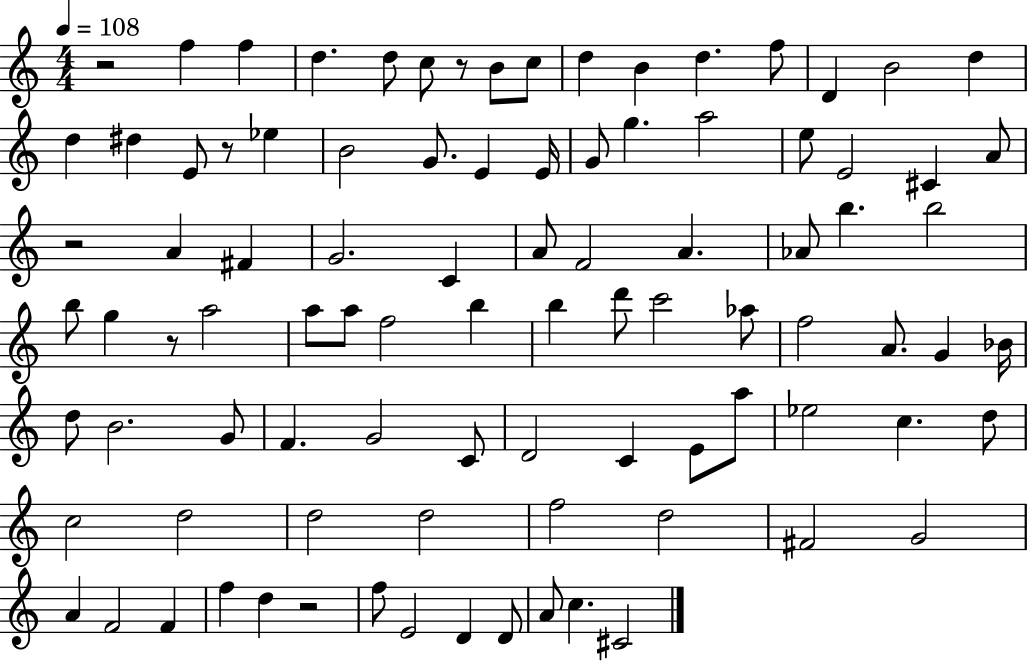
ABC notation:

X:1
T:
M:4/4
L:1/8
Q:1/4=108
K:C
z4 f2 f2 | d3 d c z B c | d2 B2 d3 f | D2 B4 d2 |
d2 ^d2 E z _e2 | B4 G3/2 E2 E/2 | G g3 a4 | e E4 ^C2 A |
z4 A2 ^F2 | G6 C2 | A F4 A3 | _A b3 b4 |
b g2 z a4 | a a f4 b2 | b2 d' c'4 _a | f4 A3/2 G2 _B/2 |
d B6 G | F3 G4 C | D4 C2 E a | _e4 c3 d |
c4 d4 | d4 d4 | f4 d4 | ^F4 G4 |
A2 F4 F2 | f2 d2 z4 | f E4 D2 D | A c3 ^C4 |]